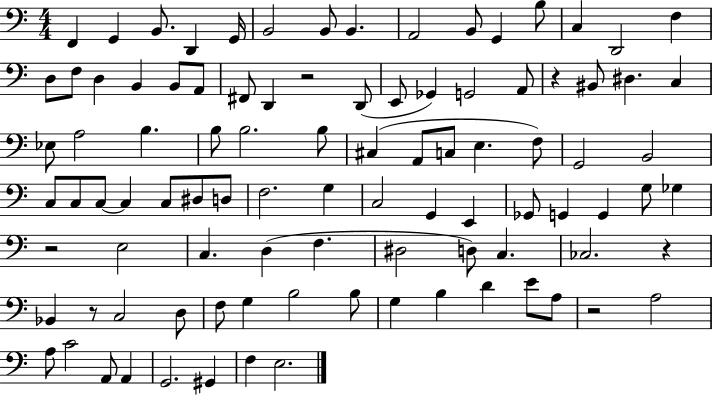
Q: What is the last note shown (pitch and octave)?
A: E3